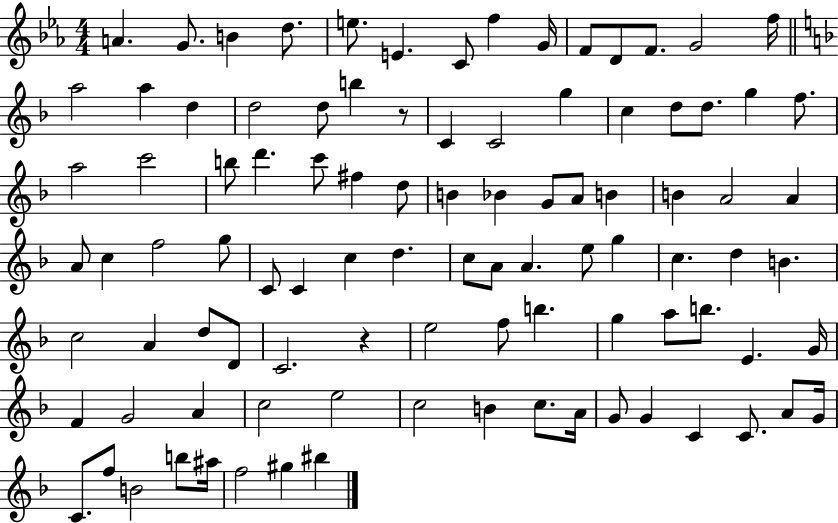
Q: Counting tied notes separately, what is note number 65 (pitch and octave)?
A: E5